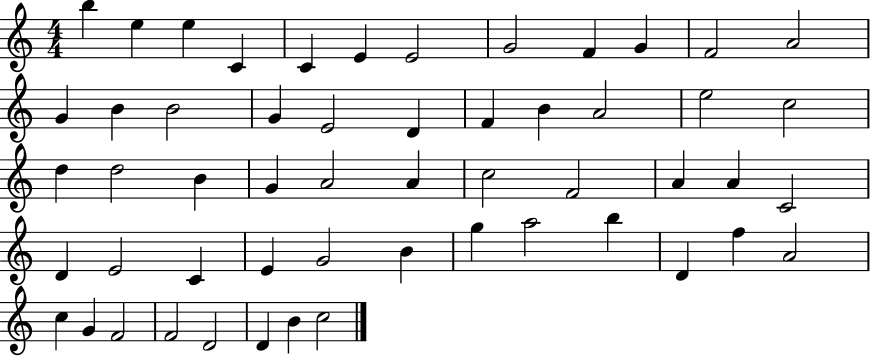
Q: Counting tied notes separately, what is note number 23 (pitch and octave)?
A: C5